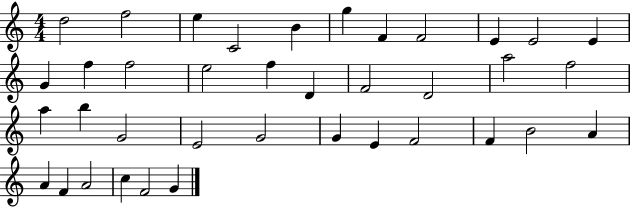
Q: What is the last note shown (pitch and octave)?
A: G4